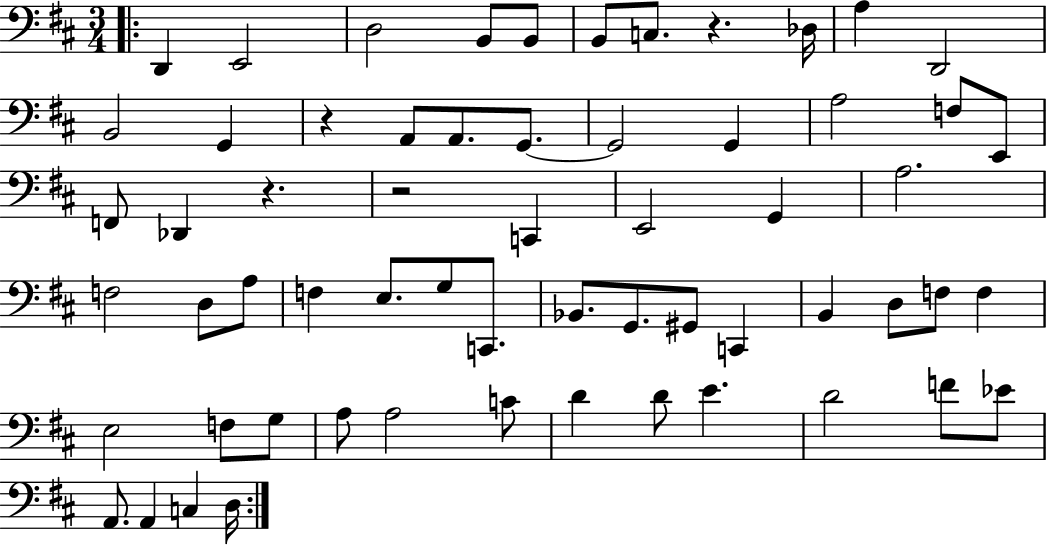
D2/q E2/h D3/h B2/e B2/e B2/e C3/e. R/q. Db3/s A3/q D2/h B2/h G2/q R/q A2/e A2/e. G2/e. G2/h G2/q A3/h F3/e E2/e F2/e Db2/q R/q. R/h C2/q E2/h G2/q A3/h. F3/h D3/e A3/e F3/q E3/e. G3/e C2/e. Bb2/e. G2/e. G#2/e C2/q B2/q D3/e F3/e F3/q E3/h F3/e G3/e A3/e A3/h C4/e D4/q D4/e E4/q. D4/h F4/e Eb4/e A2/e. A2/q C3/q D3/s